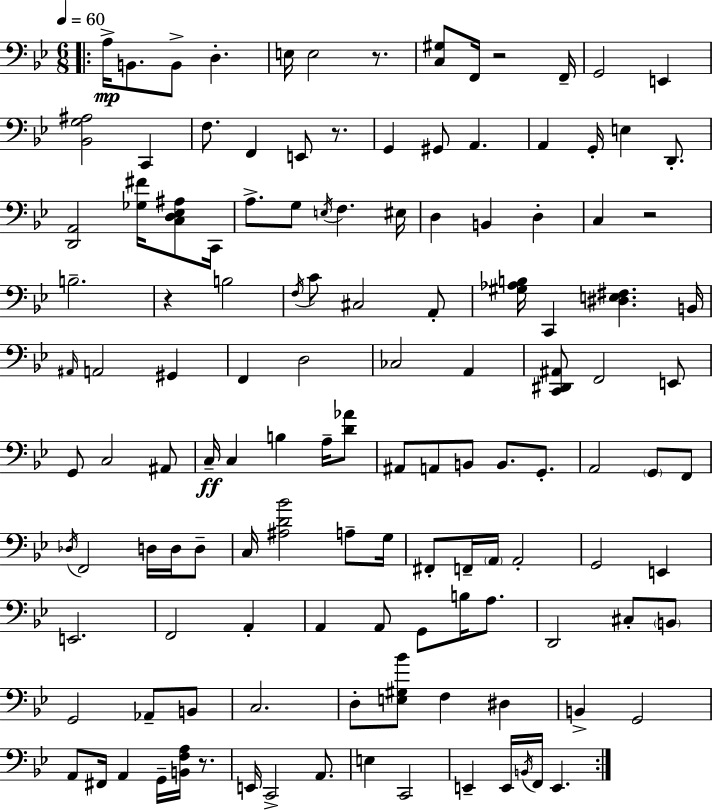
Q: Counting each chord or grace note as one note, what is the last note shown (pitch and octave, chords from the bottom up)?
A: E2